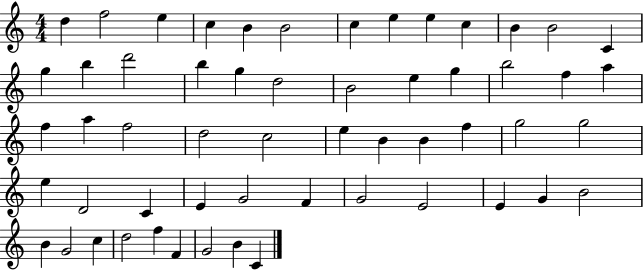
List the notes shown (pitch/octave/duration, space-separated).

D5/q F5/h E5/q C5/q B4/q B4/h C5/q E5/q E5/q C5/q B4/q B4/h C4/q G5/q B5/q D6/h B5/q G5/q D5/h B4/h E5/q G5/q B5/h F5/q A5/q F5/q A5/q F5/h D5/h C5/h E5/q B4/q B4/q F5/q G5/h G5/h E5/q D4/h C4/q E4/q G4/h F4/q G4/h E4/h E4/q G4/q B4/h B4/q G4/h C5/q D5/h F5/q F4/q G4/h B4/q C4/q